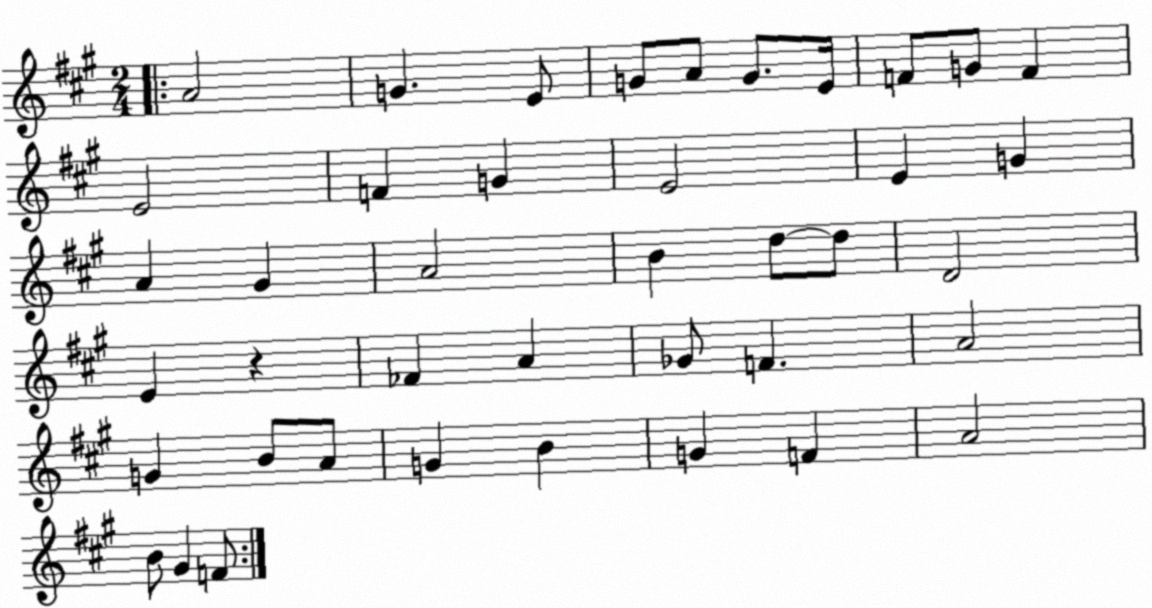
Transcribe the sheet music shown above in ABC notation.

X:1
T:
M:2/4
L:1/8
K:A
|: A4 | =G3 E | =G A =G3/2 E/2 | =F =G =F2 |
E4 | =F2 =G2 | E4 | E2 =G2 |
A2 G2 | A4 | B2 d- d | D4 |
E2 z2 | _F2 A2 | _G =F3 | A4 |
=G2 B A | =G2 B2 | =G2 =F2 | A4 |
B G2 =F :|